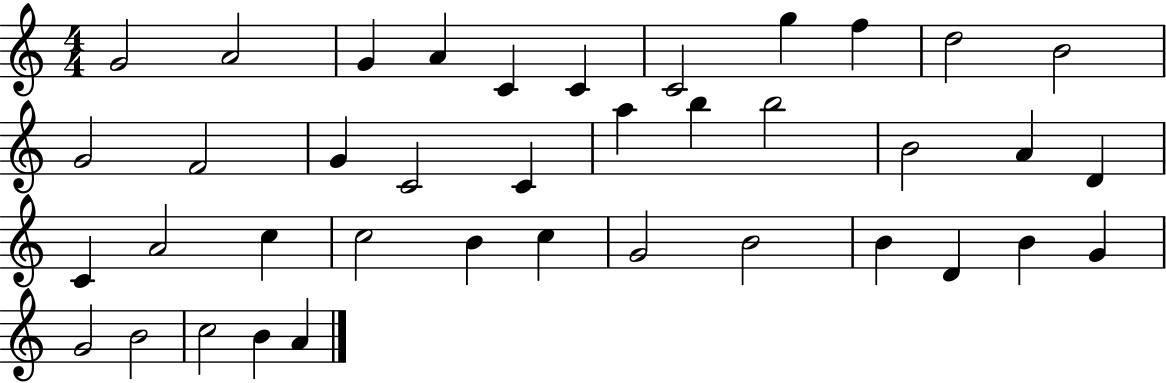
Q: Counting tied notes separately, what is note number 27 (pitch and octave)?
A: B4